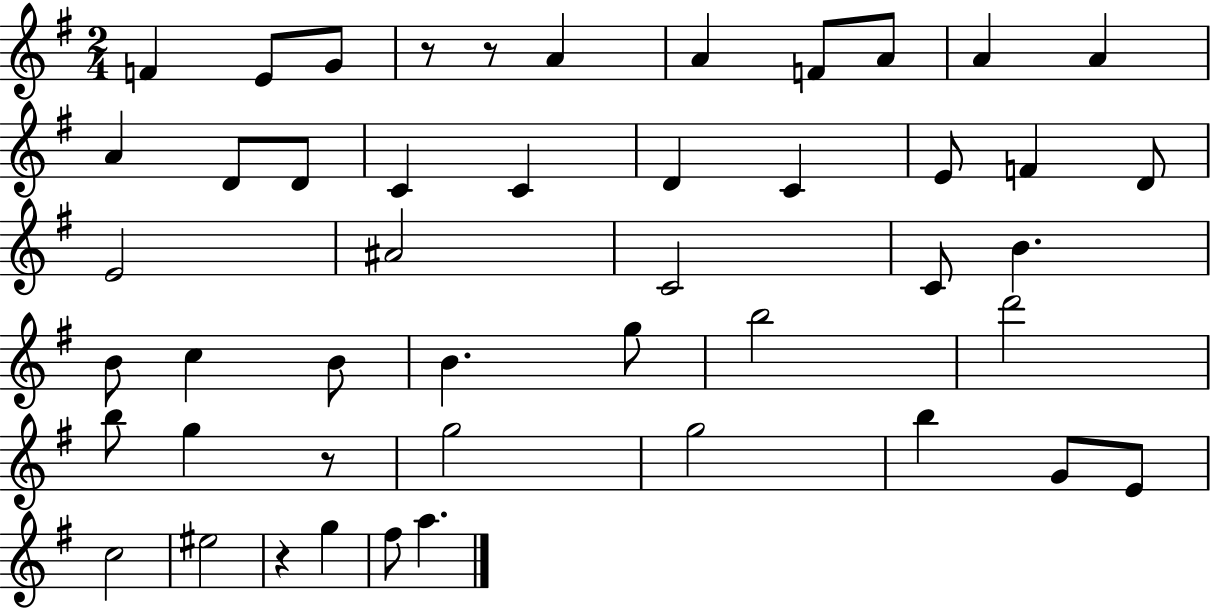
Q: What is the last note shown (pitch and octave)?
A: A5